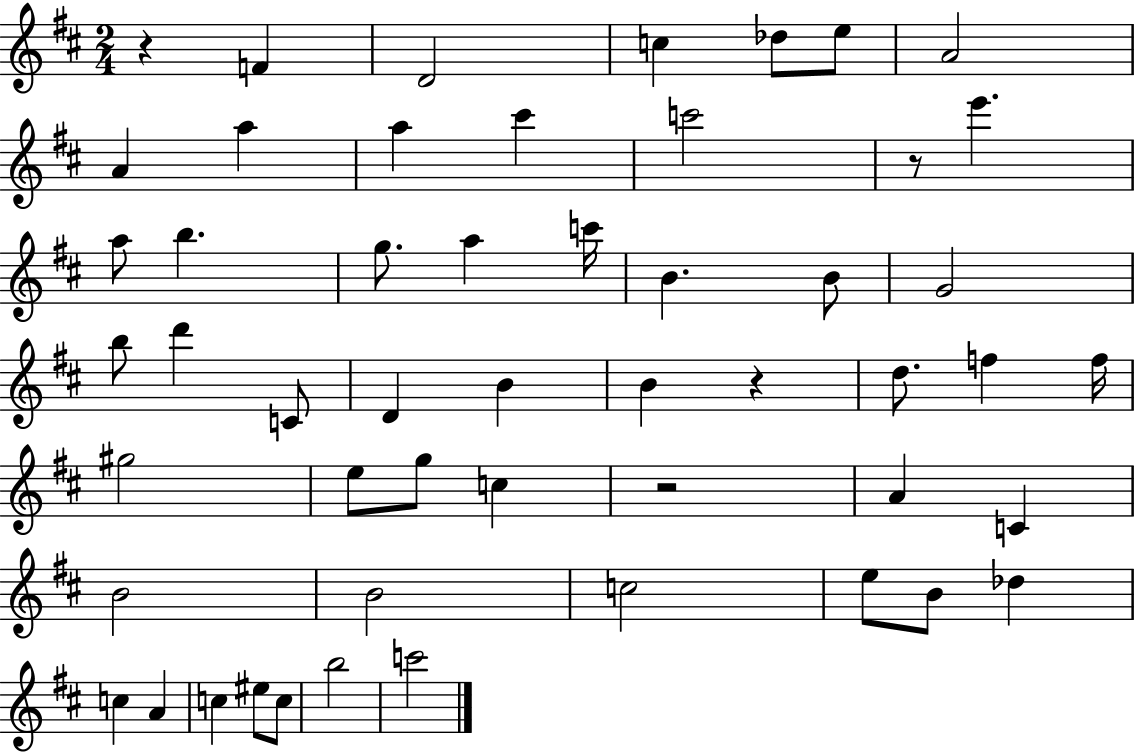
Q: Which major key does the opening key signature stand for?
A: D major